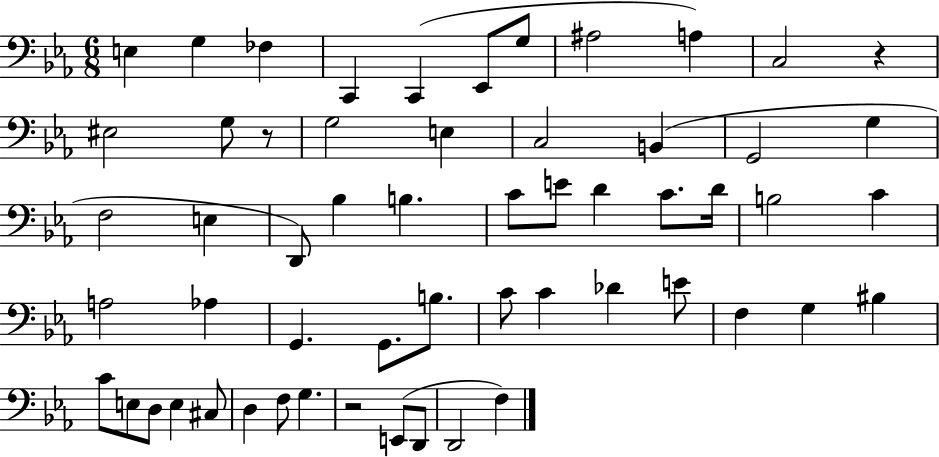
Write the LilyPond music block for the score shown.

{
  \clef bass
  \numericTimeSignature
  \time 6/8
  \key ees \major
  e4 g4 fes4 | c,4 c,4( ees,8 g8 | ais2 a4) | c2 r4 | \break eis2 g8 r8 | g2 e4 | c2 b,4( | g,2 g4 | \break f2 e4 | d,8) bes4 b4. | c'8 e'8 d'4 c'8. d'16 | b2 c'4 | \break a2 aes4 | g,4. g,8. b8. | c'8 c'4 des'4 e'8 | f4 g4 bis4 | \break c'8 e8 d8 e4 cis8 | d4 f8 g4. | r2 e,8( d,8 | d,2 f4) | \break \bar "|."
}